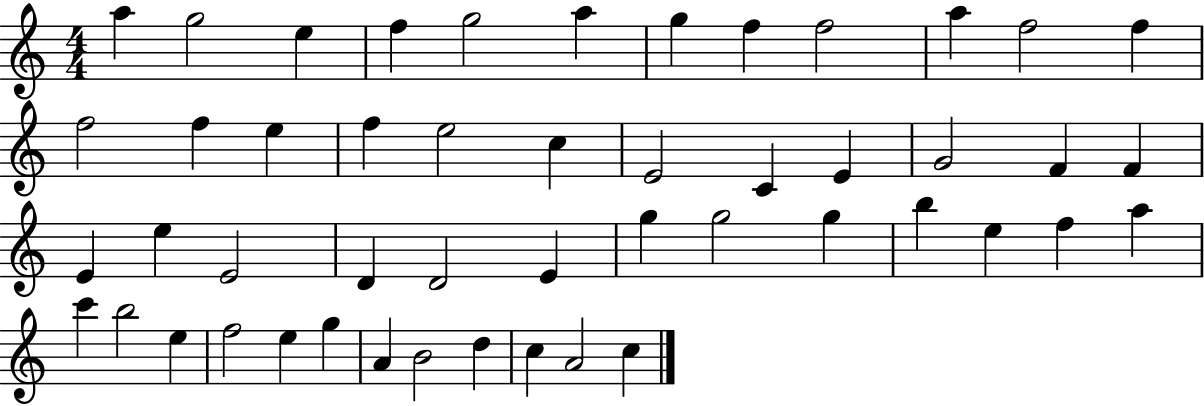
{
  \clef treble
  \numericTimeSignature
  \time 4/4
  \key c \major
  a''4 g''2 e''4 | f''4 g''2 a''4 | g''4 f''4 f''2 | a''4 f''2 f''4 | \break f''2 f''4 e''4 | f''4 e''2 c''4 | e'2 c'4 e'4 | g'2 f'4 f'4 | \break e'4 e''4 e'2 | d'4 d'2 e'4 | g''4 g''2 g''4 | b''4 e''4 f''4 a''4 | \break c'''4 b''2 e''4 | f''2 e''4 g''4 | a'4 b'2 d''4 | c''4 a'2 c''4 | \break \bar "|."
}